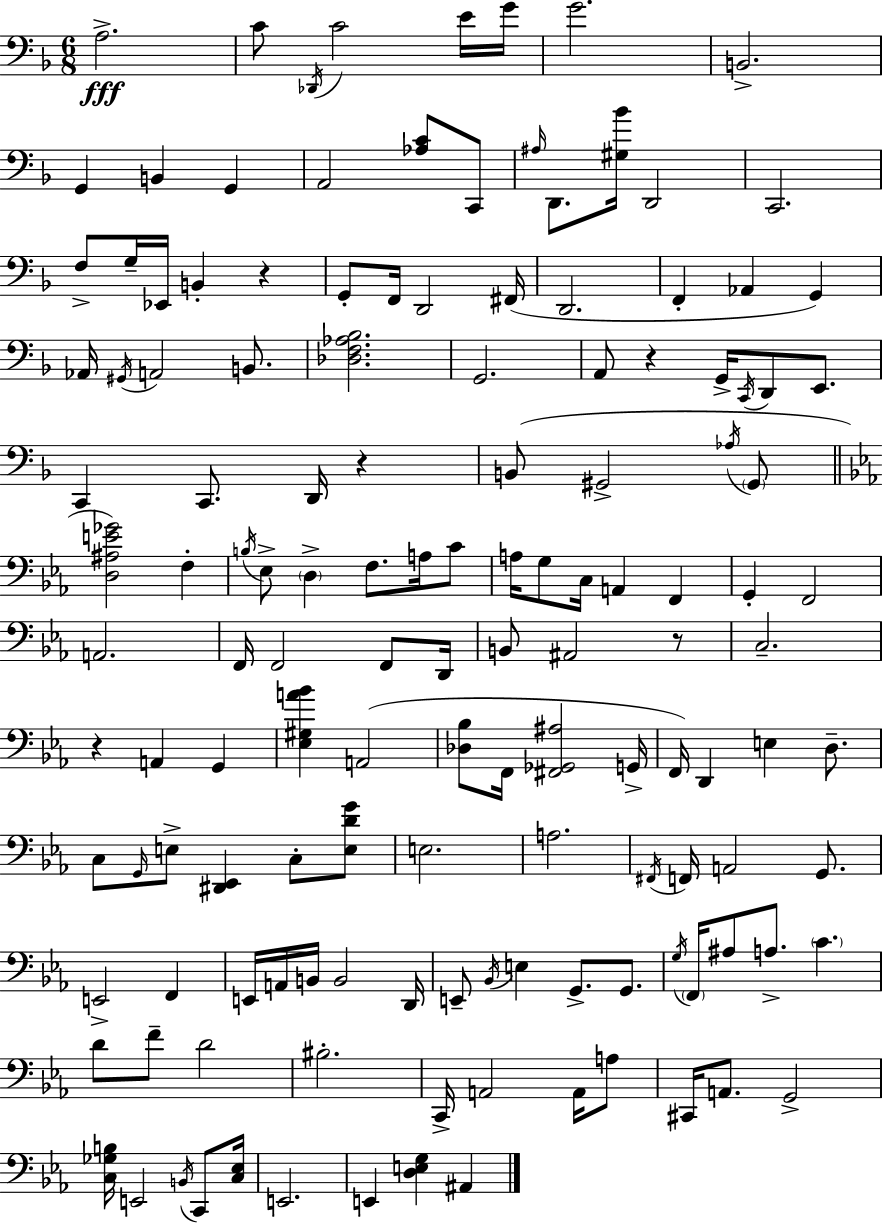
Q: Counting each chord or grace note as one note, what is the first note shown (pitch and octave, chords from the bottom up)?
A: A3